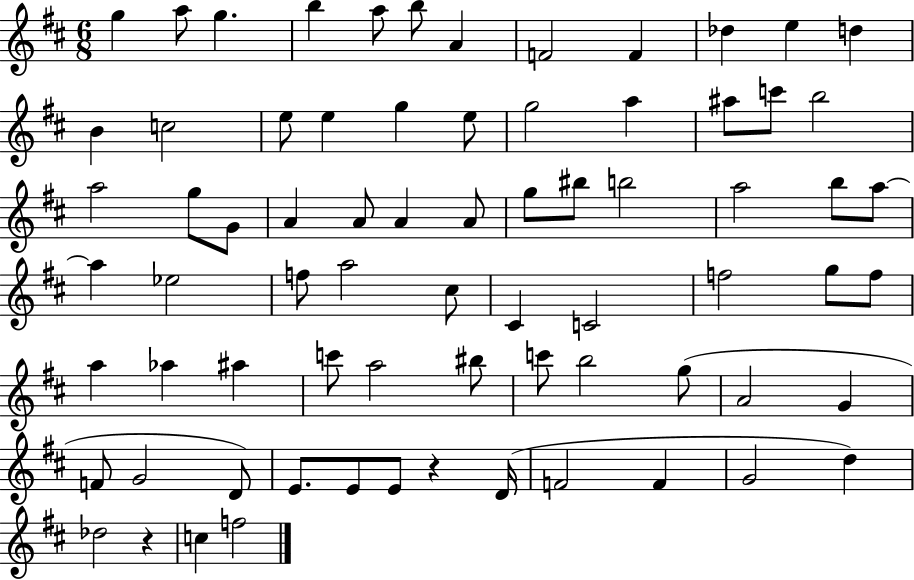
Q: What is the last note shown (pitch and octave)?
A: F5